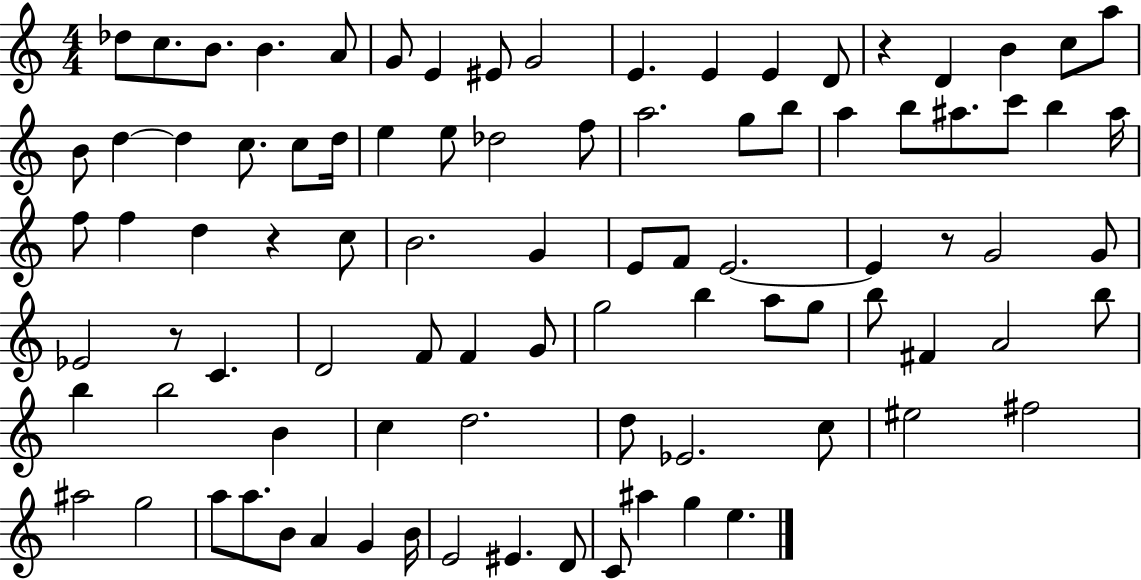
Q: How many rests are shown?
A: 4